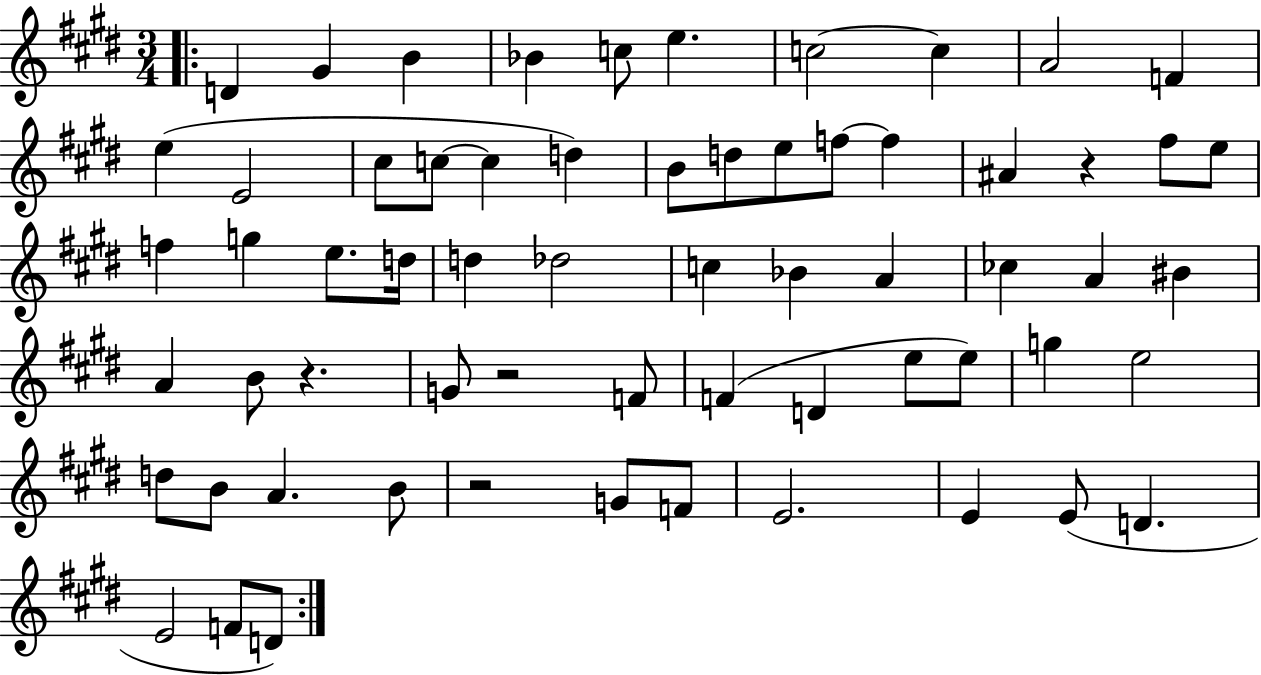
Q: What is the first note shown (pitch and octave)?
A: D4